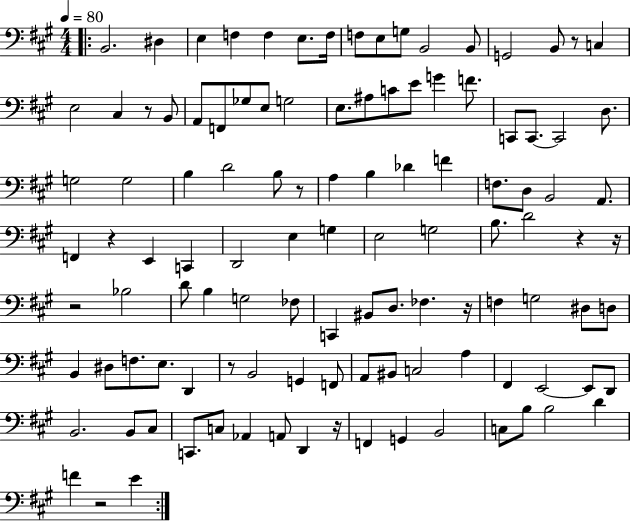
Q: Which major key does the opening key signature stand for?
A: A major